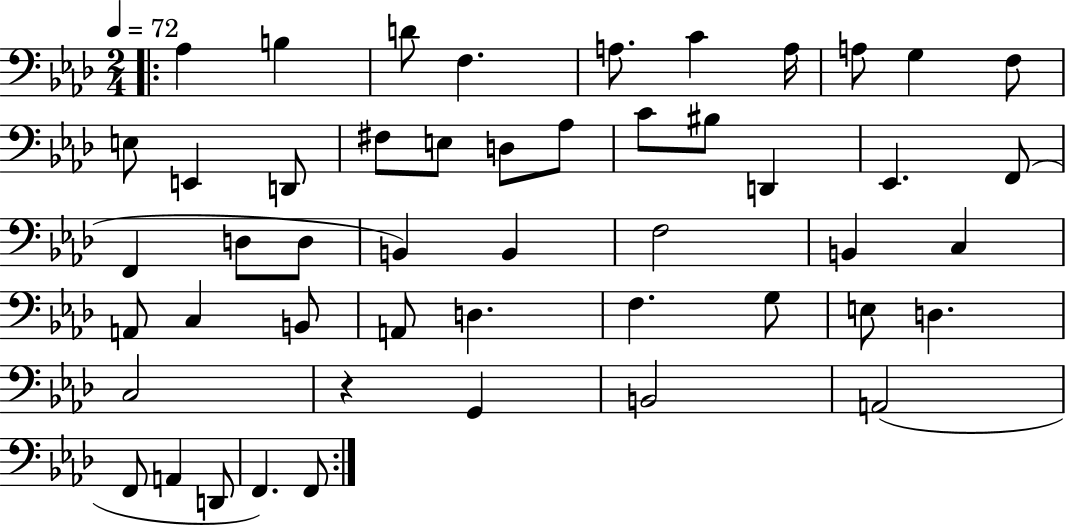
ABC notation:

X:1
T:
M:2/4
L:1/8
Q:1/4=72
K:Ab clef=bass
|: A,2 =B,2 | =D F,3 | =A,3/2 C2 =A,/2 | =A, G,2 F, |
=E, =E,,2 =D,, | ^F, =E, =D, A, | C ^B, =D,,2 | E,,3 (F,, |
F,,2 =D, =D, | =B,,2) =B,,2 | F,4 | =B,,2 C,2 |
=A,, C,2 =B,, | =A,, =D,3 | F,3 G, | =E, =D,3 |
C,4 | z2 G,,2 | =B,,4 | (=A,,4 |
F,, =A,,2 =D,, | F,,3) F,, :|